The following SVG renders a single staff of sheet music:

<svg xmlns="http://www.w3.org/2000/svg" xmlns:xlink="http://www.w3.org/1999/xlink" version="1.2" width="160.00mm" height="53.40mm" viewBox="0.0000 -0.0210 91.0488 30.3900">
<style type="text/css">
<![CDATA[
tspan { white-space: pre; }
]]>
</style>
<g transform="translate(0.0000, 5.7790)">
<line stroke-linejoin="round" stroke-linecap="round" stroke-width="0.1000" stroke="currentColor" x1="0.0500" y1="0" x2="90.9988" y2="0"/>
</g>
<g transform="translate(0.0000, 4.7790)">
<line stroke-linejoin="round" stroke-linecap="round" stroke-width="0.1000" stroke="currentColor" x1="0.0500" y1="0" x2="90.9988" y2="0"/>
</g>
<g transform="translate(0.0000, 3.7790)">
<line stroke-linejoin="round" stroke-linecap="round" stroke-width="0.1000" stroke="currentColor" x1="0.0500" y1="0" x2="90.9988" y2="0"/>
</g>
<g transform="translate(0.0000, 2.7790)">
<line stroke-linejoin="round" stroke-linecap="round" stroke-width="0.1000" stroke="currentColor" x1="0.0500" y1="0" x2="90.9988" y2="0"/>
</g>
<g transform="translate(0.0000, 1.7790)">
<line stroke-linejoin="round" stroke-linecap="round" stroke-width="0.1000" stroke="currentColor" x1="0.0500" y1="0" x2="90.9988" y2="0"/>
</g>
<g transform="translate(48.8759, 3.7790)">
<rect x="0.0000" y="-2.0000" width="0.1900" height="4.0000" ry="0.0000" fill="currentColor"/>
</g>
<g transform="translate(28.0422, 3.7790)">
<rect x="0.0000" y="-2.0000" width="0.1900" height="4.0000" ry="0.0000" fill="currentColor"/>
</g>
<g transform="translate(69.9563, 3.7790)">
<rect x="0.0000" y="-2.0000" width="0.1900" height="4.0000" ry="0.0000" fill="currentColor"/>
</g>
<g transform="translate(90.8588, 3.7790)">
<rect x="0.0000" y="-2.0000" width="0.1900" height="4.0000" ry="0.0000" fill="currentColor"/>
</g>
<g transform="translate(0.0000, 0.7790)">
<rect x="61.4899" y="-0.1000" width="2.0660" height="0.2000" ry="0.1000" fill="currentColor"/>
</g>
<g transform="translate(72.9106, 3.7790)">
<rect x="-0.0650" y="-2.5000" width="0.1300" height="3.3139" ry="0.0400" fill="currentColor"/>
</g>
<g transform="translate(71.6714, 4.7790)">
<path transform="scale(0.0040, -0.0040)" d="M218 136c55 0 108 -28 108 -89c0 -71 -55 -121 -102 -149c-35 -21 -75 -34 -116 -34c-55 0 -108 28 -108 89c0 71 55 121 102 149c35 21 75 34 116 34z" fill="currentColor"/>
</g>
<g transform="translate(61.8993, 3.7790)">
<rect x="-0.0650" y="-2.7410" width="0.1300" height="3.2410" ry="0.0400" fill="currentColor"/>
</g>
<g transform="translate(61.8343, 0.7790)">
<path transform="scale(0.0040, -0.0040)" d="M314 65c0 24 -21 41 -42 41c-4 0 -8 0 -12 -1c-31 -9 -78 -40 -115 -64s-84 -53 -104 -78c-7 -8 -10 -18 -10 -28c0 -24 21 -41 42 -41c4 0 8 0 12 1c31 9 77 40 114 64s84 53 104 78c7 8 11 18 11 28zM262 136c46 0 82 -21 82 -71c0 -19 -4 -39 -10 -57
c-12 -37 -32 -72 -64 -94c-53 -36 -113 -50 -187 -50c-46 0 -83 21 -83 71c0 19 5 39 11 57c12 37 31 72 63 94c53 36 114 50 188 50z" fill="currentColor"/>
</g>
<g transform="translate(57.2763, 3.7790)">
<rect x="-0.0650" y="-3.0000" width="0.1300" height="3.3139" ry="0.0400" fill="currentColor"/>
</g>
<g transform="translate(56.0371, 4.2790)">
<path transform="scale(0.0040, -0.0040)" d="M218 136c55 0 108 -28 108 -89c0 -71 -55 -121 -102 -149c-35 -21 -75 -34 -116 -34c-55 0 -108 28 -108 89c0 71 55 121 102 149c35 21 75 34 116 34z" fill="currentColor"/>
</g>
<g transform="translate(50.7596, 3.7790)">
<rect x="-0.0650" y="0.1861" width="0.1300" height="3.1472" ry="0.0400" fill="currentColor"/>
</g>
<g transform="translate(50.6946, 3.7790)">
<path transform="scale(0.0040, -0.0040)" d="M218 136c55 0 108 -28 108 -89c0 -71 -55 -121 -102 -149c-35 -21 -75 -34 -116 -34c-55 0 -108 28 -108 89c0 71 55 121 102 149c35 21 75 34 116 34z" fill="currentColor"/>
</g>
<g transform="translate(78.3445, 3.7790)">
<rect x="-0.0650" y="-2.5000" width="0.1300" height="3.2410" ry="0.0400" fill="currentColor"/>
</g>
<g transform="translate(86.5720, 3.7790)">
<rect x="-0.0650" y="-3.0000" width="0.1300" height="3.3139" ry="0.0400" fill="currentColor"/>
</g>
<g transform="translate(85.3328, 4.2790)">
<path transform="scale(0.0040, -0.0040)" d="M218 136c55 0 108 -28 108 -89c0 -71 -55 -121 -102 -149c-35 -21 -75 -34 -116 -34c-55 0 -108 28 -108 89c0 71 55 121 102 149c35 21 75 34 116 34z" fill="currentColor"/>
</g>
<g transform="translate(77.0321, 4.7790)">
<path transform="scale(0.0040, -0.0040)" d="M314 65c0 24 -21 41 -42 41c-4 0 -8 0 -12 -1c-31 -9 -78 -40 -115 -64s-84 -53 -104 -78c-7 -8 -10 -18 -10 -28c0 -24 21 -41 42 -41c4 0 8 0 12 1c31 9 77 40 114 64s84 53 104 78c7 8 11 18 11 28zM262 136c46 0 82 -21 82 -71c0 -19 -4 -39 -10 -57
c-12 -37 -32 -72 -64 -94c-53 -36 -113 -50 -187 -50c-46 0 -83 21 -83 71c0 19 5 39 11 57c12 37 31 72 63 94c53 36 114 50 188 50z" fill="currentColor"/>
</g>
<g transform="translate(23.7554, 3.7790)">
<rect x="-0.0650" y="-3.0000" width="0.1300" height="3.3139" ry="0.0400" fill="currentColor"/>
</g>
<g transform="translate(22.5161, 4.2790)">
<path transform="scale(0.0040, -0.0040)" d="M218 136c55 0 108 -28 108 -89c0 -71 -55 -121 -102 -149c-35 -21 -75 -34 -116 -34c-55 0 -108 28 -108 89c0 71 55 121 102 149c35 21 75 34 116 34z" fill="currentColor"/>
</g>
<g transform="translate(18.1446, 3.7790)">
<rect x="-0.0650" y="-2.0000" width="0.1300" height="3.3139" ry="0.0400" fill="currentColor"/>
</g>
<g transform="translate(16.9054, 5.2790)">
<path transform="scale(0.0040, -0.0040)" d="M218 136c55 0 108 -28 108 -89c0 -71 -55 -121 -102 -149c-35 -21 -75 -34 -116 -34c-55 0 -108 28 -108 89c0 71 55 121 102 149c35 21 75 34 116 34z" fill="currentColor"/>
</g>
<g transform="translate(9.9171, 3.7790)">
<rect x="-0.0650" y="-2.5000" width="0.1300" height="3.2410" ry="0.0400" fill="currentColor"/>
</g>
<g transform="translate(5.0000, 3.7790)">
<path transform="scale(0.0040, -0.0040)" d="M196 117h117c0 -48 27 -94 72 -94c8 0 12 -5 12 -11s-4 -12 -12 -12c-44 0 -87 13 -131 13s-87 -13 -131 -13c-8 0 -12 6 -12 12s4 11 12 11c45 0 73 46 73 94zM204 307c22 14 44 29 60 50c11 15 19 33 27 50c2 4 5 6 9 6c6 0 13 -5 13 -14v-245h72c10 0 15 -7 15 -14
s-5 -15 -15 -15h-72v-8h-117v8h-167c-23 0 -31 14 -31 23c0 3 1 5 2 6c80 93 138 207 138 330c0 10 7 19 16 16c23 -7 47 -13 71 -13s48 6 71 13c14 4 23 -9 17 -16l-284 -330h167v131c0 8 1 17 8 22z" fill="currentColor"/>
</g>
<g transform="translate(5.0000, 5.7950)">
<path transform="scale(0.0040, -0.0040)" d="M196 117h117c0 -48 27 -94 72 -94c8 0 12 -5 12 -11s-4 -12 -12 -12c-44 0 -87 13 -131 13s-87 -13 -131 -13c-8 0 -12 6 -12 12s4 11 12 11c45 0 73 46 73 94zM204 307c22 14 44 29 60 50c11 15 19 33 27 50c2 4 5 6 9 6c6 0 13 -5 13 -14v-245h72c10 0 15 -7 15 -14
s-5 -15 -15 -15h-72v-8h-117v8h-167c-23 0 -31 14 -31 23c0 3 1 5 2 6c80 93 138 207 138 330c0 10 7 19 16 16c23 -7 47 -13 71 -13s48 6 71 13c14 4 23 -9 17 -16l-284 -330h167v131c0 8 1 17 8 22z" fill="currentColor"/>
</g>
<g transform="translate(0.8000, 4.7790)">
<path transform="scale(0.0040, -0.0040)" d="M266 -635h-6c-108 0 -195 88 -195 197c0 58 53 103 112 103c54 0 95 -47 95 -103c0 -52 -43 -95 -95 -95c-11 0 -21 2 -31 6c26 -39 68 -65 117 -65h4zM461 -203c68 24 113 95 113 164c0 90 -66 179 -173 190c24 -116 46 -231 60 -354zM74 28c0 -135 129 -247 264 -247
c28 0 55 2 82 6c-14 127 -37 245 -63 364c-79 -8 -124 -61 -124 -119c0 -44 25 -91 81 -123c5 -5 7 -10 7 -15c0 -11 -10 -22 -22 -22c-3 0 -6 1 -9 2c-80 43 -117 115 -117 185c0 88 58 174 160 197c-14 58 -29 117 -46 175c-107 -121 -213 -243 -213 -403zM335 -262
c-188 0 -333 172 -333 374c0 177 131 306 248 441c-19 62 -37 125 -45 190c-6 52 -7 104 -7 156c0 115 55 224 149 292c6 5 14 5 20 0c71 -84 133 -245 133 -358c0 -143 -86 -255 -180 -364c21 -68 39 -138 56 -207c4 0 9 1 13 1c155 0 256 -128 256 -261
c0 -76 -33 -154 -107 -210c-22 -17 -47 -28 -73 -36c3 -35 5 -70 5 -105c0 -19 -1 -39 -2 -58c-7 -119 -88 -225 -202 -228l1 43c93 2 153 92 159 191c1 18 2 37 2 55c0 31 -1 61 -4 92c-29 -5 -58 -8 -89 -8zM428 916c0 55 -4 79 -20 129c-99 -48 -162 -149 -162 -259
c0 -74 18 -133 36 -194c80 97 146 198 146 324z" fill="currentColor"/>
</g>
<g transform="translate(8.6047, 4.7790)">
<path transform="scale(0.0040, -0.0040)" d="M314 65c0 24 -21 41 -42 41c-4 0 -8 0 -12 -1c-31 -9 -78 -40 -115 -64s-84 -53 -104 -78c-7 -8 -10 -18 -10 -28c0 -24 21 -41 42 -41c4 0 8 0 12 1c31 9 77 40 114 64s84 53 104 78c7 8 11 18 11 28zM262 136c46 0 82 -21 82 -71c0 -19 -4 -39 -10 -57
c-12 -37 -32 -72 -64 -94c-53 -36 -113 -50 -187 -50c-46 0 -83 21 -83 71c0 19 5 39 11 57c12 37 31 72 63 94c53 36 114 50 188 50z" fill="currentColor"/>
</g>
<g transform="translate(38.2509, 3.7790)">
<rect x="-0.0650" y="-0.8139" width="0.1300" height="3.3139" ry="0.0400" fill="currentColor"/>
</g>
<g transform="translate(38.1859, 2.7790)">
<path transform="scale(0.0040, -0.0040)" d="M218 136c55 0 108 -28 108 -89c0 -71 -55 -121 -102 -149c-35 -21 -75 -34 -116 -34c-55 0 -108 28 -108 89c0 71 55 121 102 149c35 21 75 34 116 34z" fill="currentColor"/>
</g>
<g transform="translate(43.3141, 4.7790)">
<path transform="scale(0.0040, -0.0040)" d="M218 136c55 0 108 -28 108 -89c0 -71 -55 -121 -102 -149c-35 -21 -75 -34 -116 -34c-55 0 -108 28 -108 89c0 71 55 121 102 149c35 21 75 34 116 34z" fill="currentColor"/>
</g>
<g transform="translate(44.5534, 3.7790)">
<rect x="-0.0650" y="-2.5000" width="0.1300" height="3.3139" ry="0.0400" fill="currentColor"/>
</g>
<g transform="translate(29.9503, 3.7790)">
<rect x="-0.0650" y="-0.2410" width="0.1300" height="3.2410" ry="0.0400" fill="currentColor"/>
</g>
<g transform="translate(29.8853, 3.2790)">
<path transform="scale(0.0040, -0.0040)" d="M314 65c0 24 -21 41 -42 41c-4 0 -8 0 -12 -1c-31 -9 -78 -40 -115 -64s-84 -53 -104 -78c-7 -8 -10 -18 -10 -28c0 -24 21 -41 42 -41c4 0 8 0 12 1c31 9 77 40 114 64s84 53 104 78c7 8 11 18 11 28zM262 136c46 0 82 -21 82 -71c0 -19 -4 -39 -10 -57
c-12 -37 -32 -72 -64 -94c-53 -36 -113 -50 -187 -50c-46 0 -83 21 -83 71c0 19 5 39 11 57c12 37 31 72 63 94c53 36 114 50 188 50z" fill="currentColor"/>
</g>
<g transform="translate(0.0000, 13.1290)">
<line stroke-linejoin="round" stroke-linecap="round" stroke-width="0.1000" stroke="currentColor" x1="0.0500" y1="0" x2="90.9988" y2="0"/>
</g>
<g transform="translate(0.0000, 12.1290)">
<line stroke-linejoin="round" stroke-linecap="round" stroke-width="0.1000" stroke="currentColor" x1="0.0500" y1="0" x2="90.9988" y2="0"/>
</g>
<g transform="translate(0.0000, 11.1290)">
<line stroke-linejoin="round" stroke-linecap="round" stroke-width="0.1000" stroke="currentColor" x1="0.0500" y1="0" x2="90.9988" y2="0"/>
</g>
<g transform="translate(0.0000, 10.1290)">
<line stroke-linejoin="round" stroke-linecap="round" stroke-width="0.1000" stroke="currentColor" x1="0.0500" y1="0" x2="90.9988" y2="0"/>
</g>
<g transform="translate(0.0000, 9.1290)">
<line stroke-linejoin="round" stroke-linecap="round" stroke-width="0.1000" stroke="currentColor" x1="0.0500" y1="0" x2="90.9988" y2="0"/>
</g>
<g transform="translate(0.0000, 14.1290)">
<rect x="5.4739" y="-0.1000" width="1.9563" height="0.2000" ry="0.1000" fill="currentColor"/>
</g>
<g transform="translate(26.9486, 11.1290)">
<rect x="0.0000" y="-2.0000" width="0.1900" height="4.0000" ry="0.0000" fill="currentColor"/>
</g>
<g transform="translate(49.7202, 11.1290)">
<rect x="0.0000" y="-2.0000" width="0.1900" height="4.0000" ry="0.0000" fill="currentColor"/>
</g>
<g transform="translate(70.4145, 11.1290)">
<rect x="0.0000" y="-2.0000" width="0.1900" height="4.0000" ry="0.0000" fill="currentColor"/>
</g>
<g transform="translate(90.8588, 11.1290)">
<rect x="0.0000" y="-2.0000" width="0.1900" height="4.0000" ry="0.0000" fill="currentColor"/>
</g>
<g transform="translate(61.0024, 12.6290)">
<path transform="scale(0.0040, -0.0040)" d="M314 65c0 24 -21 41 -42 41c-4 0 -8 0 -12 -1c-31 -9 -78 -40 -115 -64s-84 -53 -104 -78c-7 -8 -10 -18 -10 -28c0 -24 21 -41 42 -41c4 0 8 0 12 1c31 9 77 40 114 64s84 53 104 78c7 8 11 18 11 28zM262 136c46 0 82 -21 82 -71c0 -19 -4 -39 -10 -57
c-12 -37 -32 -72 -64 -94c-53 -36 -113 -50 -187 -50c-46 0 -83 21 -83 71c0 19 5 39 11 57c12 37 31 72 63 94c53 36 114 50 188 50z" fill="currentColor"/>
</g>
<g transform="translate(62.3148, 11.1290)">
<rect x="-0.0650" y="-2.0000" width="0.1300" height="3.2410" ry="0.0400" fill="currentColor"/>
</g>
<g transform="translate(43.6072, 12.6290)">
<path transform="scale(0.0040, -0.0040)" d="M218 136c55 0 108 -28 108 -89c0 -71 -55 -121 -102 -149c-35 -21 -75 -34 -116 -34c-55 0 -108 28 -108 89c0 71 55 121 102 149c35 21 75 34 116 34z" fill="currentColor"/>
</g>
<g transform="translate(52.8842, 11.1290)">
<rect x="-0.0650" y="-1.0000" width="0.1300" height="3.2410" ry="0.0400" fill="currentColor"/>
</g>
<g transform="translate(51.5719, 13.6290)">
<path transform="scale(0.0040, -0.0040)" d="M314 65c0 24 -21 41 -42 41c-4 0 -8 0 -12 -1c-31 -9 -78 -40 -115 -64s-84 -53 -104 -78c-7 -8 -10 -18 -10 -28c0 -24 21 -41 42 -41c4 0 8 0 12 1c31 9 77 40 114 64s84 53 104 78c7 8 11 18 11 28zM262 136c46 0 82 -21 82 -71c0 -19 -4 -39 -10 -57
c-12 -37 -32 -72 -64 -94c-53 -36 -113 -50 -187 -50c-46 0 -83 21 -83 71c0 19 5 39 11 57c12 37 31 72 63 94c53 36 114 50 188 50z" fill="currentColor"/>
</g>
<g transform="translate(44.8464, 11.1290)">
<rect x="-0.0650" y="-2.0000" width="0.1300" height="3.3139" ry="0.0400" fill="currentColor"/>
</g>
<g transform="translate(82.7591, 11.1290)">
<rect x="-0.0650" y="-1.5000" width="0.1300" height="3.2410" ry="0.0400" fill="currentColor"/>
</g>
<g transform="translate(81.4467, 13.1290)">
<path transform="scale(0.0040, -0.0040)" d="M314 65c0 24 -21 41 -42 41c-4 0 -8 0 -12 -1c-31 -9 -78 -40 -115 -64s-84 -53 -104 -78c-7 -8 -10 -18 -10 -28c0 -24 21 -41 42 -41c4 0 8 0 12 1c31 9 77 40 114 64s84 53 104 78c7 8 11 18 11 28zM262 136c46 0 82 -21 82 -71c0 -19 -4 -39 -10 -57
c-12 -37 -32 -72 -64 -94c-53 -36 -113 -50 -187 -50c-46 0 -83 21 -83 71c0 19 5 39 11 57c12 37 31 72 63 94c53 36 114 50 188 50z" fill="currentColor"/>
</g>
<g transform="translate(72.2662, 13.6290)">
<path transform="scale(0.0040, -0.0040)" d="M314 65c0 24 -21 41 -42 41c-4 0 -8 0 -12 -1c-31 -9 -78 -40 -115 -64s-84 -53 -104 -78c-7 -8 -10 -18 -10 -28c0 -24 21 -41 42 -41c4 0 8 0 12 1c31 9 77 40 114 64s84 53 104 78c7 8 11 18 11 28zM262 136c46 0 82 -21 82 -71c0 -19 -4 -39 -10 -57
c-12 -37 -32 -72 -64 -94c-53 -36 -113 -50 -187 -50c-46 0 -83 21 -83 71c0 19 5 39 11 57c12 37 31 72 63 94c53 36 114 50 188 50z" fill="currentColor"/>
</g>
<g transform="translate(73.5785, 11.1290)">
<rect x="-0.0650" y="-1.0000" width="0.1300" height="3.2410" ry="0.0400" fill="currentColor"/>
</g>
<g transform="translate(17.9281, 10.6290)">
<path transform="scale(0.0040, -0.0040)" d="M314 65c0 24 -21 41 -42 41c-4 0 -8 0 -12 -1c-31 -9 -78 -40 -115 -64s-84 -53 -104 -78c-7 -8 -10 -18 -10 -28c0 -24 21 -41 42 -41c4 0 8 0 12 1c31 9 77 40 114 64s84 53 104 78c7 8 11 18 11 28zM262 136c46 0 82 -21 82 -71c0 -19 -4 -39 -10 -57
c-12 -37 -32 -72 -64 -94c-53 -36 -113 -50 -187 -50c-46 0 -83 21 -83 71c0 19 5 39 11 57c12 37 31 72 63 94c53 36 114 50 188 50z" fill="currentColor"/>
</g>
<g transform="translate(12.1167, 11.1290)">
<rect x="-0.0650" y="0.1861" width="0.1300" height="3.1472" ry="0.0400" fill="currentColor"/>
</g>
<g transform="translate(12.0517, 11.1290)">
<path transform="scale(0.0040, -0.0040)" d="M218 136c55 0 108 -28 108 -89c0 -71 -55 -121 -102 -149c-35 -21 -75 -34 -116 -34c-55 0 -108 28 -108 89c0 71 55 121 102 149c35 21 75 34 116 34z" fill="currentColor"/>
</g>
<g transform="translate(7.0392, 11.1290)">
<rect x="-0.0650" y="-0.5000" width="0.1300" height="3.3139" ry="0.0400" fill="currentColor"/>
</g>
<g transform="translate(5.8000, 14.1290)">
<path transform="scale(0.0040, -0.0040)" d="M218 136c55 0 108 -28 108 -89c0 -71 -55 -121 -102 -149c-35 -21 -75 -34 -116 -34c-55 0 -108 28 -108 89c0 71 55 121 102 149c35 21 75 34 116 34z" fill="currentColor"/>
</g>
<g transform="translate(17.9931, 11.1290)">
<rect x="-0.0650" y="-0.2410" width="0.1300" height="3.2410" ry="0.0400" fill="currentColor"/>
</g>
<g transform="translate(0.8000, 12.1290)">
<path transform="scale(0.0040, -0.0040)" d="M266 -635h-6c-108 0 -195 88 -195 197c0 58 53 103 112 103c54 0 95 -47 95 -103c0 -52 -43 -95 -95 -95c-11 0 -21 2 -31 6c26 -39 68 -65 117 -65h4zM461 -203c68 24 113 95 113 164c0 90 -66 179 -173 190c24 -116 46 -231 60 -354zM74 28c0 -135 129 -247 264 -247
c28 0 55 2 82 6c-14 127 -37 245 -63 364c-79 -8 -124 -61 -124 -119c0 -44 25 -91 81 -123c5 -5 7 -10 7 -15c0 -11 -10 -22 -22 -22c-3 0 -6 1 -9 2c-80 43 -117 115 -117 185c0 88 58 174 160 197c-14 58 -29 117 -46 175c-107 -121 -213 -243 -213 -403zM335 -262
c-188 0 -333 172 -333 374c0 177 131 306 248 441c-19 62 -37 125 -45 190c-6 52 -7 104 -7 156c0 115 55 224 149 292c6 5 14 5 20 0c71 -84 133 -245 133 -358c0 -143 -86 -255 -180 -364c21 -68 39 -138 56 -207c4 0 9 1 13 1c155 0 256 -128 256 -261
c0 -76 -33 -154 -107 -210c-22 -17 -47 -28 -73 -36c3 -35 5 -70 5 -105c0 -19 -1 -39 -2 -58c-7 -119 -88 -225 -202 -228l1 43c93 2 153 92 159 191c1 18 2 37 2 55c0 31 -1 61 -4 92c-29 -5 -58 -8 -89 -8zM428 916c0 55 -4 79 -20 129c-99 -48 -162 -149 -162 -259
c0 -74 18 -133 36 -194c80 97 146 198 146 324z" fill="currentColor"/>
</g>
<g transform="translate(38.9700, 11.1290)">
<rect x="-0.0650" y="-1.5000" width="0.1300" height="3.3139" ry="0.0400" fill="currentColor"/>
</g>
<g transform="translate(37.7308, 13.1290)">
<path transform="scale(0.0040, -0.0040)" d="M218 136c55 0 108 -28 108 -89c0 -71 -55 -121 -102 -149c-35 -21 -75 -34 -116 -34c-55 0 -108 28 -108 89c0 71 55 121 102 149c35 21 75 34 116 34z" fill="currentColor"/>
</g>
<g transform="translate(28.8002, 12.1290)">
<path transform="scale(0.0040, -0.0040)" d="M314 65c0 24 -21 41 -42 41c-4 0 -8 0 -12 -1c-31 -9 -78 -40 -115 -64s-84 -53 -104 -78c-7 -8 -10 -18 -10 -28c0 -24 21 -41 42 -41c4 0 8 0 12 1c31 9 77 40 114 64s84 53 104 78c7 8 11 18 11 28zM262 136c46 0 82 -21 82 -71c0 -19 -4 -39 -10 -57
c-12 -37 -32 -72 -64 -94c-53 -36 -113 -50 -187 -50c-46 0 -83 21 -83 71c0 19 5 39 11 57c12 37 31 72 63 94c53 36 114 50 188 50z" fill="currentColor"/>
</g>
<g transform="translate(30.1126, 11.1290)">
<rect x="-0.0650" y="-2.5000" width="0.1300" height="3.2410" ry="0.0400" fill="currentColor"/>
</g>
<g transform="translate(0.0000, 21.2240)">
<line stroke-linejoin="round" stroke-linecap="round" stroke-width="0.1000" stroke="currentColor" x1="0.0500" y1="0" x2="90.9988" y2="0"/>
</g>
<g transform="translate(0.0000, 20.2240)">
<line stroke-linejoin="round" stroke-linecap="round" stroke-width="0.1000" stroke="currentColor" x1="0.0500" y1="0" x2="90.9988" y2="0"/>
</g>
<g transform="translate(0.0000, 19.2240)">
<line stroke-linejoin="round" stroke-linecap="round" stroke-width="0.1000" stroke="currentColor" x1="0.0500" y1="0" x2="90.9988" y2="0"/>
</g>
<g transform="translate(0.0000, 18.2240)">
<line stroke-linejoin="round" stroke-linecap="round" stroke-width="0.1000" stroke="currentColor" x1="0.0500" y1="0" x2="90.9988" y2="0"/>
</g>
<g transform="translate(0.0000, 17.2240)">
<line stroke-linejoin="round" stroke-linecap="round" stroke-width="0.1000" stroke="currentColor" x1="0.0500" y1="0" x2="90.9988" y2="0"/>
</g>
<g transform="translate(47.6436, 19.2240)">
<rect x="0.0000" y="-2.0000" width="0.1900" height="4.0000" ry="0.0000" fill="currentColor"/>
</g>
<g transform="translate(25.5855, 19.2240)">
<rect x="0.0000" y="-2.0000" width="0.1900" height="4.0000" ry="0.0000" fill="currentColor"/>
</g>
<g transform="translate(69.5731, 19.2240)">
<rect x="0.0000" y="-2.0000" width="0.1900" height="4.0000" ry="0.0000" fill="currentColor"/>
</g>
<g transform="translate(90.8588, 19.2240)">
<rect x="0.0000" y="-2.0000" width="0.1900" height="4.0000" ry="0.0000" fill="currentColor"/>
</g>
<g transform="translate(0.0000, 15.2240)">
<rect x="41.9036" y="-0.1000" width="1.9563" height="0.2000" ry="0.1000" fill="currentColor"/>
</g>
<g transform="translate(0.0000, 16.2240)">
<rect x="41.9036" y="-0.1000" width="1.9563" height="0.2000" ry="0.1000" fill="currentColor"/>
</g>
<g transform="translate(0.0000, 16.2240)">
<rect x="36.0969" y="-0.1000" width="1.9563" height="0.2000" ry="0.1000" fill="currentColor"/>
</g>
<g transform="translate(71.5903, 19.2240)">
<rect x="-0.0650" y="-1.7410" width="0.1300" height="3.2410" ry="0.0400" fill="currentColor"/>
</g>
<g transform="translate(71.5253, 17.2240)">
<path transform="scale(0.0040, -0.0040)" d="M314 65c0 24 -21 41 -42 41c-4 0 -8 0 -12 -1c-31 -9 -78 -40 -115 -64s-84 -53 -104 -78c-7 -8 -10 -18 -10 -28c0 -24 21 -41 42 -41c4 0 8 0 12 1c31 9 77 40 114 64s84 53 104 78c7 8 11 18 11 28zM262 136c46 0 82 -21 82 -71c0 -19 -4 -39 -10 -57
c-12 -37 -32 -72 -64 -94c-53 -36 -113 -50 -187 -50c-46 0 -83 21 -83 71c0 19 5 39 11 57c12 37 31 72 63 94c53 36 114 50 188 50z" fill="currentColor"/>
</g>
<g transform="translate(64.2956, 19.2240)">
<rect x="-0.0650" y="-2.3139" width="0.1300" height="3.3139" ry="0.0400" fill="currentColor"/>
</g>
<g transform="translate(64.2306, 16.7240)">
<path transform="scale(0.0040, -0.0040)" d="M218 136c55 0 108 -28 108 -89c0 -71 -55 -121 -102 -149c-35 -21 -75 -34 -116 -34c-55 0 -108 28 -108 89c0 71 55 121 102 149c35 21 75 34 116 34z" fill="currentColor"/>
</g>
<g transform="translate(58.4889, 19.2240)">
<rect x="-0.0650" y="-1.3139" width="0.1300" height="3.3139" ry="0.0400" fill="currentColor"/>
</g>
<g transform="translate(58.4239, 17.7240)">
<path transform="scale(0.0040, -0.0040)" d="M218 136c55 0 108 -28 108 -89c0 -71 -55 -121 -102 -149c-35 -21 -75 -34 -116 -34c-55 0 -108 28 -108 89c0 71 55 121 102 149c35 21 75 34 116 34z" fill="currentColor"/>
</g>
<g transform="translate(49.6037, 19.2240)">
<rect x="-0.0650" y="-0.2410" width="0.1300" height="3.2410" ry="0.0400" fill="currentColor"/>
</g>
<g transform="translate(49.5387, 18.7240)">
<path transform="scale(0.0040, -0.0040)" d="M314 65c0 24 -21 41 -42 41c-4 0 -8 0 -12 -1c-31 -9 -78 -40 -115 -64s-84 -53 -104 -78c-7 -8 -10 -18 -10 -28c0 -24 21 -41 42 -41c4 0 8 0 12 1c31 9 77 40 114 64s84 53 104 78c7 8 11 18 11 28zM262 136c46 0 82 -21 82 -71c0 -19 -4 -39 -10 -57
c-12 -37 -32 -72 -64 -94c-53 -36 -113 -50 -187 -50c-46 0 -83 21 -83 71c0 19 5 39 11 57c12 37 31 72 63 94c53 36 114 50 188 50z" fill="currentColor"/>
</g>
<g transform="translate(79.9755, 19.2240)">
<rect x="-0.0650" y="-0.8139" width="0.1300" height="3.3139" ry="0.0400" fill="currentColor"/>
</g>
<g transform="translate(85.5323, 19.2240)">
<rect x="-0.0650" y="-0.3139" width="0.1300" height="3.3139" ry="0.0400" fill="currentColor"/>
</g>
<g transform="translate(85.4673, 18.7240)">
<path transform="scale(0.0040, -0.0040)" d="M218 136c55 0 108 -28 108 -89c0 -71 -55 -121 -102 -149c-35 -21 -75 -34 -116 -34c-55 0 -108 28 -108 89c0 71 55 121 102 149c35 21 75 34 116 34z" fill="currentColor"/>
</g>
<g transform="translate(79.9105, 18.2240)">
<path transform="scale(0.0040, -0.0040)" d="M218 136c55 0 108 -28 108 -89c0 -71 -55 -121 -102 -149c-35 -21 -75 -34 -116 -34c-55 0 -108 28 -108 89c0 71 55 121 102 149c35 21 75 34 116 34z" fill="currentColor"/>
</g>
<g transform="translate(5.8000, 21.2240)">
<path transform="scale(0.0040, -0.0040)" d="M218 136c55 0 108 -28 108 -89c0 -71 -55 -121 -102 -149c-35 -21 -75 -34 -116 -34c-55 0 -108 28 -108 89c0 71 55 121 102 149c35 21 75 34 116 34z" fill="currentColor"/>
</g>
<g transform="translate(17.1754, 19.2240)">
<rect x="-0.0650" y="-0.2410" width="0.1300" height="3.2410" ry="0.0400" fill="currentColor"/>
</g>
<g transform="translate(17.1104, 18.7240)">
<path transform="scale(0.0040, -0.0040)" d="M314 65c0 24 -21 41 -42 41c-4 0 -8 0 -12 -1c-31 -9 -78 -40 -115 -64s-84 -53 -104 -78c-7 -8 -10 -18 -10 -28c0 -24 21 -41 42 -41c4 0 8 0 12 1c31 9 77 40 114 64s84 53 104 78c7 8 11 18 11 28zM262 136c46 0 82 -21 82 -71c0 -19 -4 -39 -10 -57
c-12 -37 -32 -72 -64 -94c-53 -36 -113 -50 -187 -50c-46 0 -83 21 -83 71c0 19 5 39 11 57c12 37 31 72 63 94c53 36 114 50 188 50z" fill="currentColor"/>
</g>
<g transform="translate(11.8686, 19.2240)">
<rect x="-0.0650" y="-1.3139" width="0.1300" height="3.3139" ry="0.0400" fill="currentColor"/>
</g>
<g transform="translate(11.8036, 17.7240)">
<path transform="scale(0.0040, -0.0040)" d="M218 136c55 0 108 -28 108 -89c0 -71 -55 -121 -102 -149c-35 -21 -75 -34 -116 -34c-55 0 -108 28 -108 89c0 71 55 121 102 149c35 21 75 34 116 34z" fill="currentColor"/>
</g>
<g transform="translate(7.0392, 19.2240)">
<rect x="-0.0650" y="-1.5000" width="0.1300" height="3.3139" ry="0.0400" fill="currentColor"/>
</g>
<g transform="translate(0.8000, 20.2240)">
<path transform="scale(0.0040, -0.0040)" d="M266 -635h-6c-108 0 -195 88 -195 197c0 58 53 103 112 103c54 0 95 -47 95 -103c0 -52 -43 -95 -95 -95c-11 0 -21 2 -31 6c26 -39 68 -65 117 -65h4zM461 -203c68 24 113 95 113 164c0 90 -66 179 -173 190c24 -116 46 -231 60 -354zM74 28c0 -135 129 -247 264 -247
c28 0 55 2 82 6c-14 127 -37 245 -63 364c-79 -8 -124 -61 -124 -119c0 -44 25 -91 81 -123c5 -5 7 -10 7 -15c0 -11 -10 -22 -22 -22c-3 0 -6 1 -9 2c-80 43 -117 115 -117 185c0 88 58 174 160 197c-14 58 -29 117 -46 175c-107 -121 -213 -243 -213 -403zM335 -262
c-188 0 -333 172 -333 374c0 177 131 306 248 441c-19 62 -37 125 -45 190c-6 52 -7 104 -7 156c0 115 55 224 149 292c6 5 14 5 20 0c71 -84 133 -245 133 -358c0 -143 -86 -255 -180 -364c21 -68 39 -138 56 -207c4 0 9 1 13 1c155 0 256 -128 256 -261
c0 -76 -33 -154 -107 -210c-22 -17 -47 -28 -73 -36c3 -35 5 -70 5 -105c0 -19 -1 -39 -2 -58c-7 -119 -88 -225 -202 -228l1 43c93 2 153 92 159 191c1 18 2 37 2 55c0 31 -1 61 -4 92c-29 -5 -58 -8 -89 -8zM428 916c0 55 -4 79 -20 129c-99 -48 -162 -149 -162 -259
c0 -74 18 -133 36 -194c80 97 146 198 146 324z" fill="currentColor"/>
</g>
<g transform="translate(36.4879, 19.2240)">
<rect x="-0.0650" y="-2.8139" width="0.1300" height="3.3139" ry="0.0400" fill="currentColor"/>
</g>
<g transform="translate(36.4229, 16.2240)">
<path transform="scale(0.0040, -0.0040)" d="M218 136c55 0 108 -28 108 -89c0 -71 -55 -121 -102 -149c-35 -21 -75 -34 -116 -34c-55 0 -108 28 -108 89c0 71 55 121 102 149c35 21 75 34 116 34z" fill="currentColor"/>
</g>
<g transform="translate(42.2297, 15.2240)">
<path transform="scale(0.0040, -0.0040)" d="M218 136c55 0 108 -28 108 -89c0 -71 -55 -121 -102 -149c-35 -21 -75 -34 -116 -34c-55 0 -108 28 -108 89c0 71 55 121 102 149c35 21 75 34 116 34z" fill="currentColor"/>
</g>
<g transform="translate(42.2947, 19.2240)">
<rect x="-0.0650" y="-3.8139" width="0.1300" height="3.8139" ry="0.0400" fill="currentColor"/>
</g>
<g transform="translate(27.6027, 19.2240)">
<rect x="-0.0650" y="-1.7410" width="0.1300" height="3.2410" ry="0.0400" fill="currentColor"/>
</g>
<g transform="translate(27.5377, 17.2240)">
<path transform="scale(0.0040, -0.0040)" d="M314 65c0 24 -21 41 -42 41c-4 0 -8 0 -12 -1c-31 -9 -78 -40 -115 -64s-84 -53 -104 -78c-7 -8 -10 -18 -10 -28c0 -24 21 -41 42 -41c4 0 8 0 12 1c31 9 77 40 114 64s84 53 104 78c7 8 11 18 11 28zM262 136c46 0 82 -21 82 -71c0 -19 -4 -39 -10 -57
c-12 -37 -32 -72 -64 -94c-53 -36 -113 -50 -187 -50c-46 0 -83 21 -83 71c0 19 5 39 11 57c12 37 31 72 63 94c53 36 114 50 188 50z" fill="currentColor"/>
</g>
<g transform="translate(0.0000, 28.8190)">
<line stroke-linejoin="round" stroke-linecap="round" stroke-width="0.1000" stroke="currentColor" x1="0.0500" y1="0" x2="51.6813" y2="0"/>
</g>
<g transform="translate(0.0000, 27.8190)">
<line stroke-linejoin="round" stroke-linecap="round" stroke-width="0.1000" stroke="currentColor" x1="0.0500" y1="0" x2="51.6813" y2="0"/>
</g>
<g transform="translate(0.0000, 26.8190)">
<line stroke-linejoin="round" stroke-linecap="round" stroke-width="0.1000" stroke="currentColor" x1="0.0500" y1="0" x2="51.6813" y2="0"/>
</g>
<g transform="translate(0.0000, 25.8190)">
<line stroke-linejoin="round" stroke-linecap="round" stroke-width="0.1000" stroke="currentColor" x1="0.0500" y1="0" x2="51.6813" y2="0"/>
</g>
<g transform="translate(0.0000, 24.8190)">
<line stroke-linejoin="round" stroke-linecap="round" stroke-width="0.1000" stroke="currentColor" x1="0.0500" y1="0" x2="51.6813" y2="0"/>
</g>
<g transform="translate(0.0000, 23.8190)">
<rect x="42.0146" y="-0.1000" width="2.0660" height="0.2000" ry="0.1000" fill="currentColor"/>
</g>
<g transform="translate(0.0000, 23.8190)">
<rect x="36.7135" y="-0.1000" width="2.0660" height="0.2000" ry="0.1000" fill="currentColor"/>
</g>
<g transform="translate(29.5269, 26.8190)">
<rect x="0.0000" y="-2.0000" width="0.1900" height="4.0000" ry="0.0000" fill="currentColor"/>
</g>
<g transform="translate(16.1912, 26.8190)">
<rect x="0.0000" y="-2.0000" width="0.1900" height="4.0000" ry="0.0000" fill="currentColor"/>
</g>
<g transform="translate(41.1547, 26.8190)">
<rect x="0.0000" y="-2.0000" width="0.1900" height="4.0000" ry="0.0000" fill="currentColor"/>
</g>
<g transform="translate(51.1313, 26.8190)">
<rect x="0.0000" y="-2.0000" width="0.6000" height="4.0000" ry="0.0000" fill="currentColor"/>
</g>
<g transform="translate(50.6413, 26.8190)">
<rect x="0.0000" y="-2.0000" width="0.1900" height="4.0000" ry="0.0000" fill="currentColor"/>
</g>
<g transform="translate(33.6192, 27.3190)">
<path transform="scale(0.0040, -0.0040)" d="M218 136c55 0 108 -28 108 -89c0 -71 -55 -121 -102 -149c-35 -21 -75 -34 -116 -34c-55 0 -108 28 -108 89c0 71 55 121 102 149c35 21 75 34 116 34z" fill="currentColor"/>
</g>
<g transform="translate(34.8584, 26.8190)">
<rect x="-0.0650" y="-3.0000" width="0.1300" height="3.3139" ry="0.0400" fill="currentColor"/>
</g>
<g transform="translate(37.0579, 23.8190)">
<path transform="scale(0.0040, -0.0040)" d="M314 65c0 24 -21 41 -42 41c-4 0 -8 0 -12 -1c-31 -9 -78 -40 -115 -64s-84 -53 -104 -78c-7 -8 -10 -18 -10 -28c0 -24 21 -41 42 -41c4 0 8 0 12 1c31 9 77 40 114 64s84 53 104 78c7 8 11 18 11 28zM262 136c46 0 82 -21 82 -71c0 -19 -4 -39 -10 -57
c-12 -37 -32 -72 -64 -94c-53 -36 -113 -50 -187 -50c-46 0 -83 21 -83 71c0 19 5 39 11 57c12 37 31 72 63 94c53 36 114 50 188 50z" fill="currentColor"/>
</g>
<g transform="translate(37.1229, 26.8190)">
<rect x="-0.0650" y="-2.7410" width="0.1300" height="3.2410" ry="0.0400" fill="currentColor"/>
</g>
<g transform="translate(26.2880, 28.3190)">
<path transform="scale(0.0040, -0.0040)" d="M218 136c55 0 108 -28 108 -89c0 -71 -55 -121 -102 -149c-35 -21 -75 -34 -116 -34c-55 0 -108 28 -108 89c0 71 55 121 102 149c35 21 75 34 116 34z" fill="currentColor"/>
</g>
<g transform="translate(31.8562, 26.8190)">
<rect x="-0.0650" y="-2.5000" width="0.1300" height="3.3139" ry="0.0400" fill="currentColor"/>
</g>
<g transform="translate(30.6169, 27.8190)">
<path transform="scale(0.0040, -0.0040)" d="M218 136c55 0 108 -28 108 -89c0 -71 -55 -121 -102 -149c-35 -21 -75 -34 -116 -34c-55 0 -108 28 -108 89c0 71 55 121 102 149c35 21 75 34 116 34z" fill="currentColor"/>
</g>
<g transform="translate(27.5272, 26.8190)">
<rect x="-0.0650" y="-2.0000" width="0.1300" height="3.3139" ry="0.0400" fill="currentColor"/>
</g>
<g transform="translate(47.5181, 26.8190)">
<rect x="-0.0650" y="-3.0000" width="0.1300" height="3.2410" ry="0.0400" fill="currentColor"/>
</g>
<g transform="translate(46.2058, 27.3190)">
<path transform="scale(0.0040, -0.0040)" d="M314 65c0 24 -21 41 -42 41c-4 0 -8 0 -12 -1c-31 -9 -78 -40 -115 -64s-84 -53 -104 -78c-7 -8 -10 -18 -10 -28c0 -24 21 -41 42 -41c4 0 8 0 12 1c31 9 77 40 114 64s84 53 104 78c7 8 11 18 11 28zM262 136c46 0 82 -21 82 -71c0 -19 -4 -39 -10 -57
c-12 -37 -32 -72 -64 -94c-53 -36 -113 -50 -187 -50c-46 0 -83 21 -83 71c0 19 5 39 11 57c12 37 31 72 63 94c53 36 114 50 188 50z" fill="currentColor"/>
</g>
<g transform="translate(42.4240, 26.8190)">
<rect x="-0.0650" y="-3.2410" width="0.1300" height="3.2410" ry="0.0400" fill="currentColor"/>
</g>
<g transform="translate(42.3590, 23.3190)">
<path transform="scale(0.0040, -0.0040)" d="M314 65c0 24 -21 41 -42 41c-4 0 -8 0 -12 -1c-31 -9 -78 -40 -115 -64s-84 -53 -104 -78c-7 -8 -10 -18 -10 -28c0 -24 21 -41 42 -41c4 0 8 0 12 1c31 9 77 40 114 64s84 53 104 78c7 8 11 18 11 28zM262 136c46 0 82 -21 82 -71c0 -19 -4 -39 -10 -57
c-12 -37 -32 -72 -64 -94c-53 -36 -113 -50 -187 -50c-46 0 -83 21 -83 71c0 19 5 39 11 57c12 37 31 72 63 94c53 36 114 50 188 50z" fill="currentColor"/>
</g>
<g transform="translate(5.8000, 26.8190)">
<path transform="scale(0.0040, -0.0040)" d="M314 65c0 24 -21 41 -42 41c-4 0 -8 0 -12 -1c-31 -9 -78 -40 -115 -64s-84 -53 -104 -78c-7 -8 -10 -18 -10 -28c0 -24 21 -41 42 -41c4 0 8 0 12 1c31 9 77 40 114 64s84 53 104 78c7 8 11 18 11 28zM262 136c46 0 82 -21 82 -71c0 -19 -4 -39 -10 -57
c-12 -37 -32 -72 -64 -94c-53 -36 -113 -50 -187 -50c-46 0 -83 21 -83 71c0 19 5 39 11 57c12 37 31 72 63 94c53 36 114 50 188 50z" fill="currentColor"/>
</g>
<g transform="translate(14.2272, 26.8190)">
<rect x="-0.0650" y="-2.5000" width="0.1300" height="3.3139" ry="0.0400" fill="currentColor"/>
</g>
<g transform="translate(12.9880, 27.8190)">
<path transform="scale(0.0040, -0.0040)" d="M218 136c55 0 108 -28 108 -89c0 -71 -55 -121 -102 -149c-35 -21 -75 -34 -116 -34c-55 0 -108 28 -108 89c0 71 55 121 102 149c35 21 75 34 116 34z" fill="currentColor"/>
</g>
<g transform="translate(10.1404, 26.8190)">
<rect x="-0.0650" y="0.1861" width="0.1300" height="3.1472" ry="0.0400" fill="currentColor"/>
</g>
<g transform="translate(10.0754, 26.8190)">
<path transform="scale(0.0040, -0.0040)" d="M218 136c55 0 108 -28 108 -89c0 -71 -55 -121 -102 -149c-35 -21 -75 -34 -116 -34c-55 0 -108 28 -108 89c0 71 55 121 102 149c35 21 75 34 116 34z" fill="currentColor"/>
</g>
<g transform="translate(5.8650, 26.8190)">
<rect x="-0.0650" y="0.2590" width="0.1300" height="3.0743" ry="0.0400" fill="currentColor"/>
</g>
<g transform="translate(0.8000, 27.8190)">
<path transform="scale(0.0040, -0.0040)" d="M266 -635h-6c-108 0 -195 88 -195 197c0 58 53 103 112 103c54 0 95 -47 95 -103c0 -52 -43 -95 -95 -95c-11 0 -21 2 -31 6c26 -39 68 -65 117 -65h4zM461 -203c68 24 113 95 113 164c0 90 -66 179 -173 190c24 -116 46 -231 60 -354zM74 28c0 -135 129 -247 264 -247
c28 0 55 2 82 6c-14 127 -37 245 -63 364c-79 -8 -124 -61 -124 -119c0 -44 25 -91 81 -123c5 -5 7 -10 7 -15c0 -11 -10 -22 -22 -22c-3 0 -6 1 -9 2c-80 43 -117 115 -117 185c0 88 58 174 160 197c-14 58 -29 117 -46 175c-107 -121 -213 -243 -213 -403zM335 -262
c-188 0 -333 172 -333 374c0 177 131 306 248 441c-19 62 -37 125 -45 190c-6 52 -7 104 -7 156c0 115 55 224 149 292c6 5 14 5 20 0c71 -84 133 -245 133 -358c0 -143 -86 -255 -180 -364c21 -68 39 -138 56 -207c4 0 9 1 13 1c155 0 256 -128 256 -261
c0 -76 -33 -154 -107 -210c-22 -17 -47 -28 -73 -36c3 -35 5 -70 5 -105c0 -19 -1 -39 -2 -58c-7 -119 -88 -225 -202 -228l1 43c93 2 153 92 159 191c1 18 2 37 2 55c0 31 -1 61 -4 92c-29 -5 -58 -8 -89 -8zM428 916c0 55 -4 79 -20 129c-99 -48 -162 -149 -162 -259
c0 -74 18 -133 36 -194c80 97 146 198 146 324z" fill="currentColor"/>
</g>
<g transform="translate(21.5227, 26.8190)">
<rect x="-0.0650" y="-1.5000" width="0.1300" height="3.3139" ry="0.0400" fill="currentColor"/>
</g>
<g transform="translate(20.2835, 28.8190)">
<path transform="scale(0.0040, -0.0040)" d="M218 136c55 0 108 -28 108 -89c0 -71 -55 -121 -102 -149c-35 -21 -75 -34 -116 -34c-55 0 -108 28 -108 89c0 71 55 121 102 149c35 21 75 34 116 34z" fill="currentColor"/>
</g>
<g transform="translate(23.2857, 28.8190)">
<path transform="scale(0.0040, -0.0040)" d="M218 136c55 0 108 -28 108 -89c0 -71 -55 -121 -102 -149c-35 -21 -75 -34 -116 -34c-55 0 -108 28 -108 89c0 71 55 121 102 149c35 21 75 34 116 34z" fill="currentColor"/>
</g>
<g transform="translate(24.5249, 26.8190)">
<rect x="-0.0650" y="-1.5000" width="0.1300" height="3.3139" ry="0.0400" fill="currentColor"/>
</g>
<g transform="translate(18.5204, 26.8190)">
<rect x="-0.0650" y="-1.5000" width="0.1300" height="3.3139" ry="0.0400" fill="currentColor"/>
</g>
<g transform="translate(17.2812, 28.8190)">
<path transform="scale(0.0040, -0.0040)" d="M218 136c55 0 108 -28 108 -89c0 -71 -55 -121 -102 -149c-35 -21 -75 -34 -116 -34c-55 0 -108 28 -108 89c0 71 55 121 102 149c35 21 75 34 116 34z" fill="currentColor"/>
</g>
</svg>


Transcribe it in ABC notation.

X:1
T:
M:4/4
L:1/8
K:C
G4 F2 A2 | c4 d2 G2 | B2 A2 a4 | G2 G4 A2 |
C2 B2 c4 | G4 E2 F2 | D4 F4 | D4 E4 |
E2 e2 c4 | f4 a2 c'2 | c4 e2 g2 | f4 d2 c2 |
B4 B2 G2 | E2 E2 E2 F2 | G2 A2 a4 | b4 A4 |]